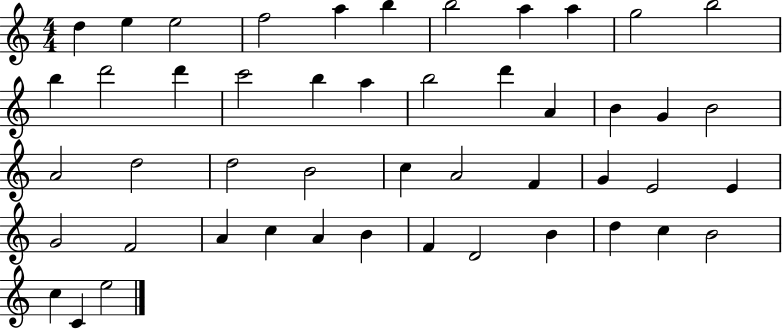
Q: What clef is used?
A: treble